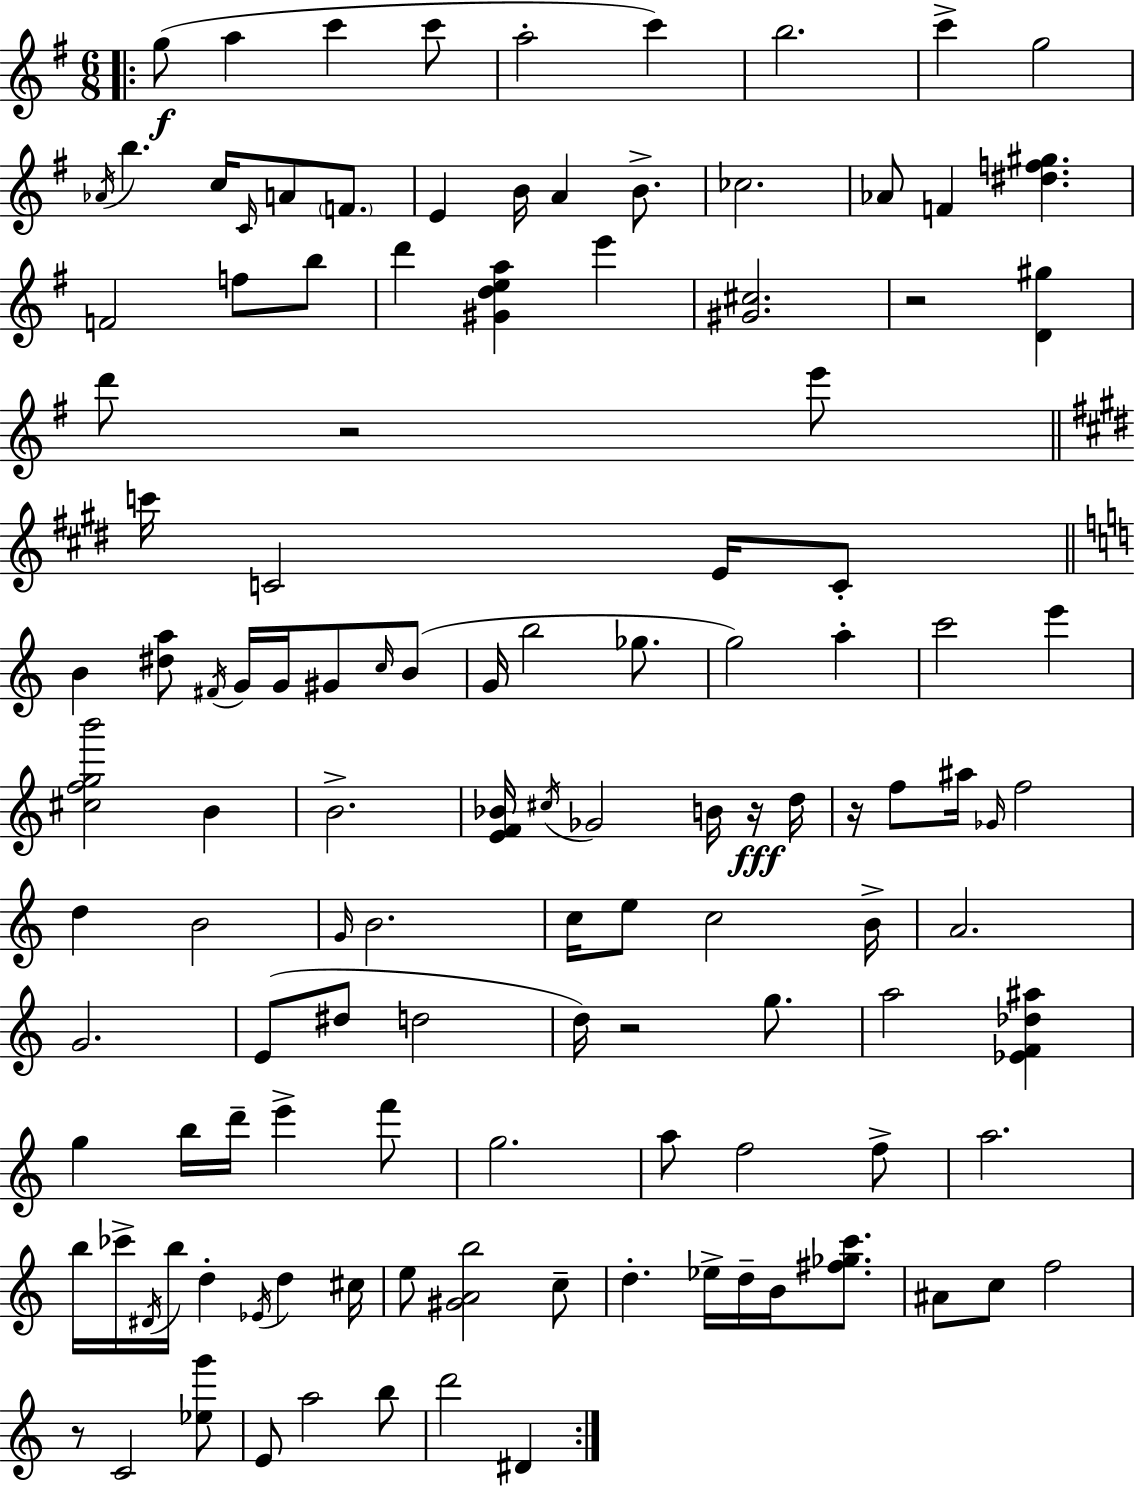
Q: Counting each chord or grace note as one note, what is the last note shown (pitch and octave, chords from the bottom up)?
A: D#4